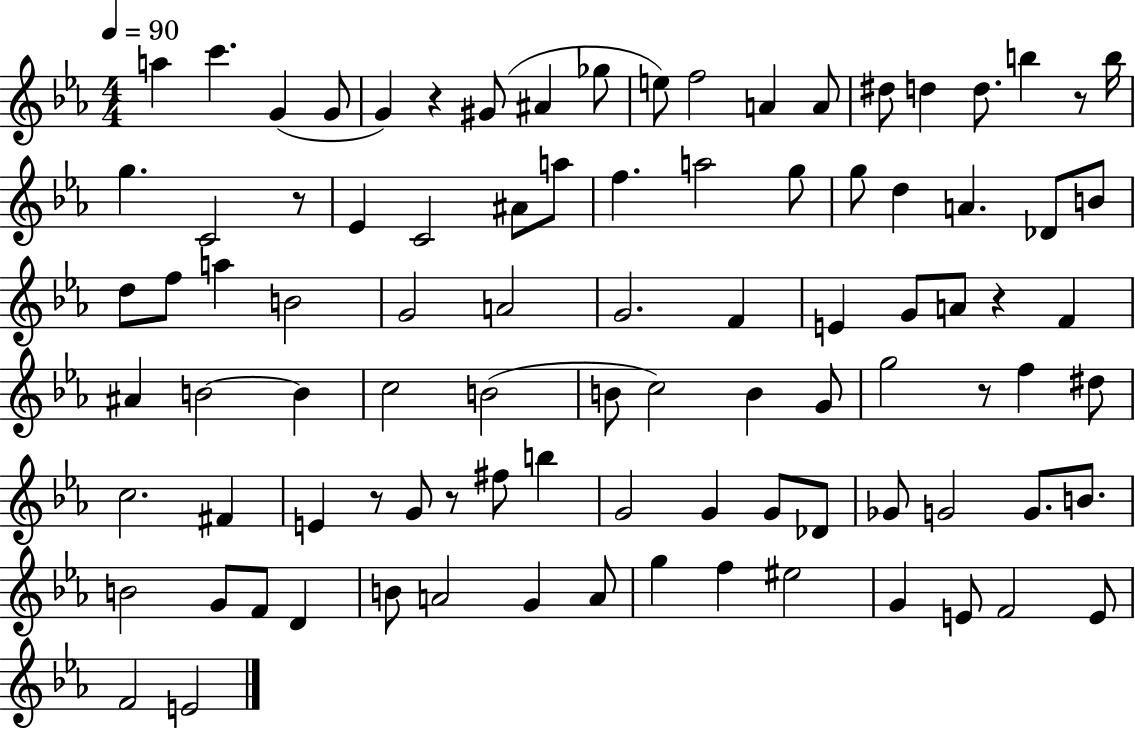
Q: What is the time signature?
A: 4/4